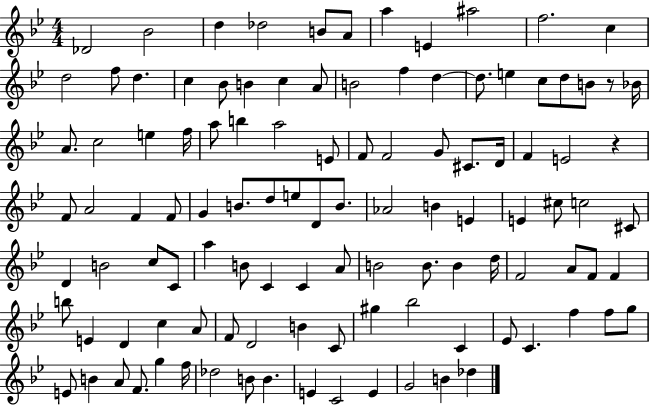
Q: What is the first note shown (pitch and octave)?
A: Db4